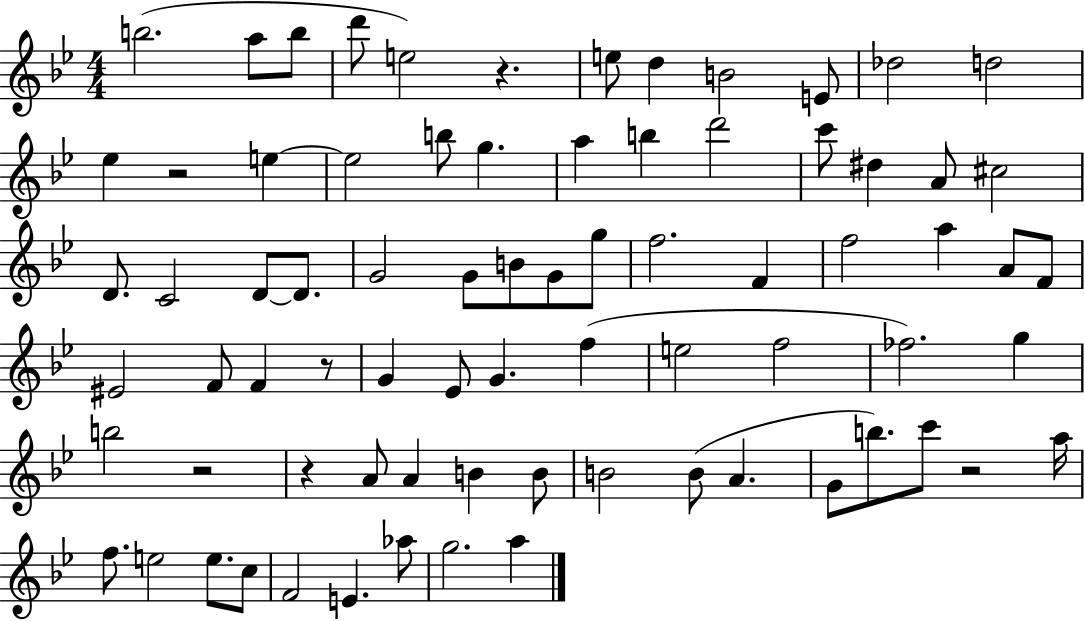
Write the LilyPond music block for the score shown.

{
  \clef treble
  \numericTimeSignature
  \time 4/4
  \key bes \major
  b''2.( a''8 b''8 | d'''8 e''2) r4. | e''8 d''4 b'2 e'8 | des''2 d''2 | \break ees''4 r2 e''4~ | e''2 b''8 g''4. | a''4 b''4 d'''2 | c'''8 dis''4 a'8 cis''2 | \break d'8. c'2 d'8~ d'8. | g'2 g'8 b'8 g'8 g''8 | f''2. f'4 | f''2 a''4 a'8 f'8 | \break eis'2 f'8 f'4 r8 | g'4 ees'8 g'4. f''4( | e''2 f''2 | fes''2.) g''4 | \break b''2 r2 | r4 a'8 a'4 b'4 b'8 | b'2 b'8( a'4. | g'8 b''8.) c'''8 r2 a''16 | \break f''8. e''2 e''8. c''8 | f'2 e'4. aes''8 | g''2. a''4 | \bar "|."
}